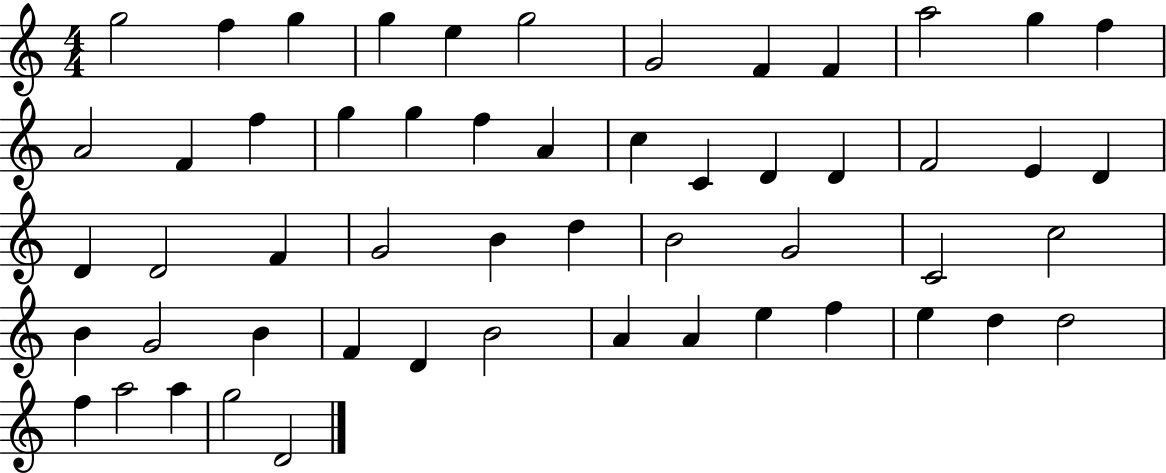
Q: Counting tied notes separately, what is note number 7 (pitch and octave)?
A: G4